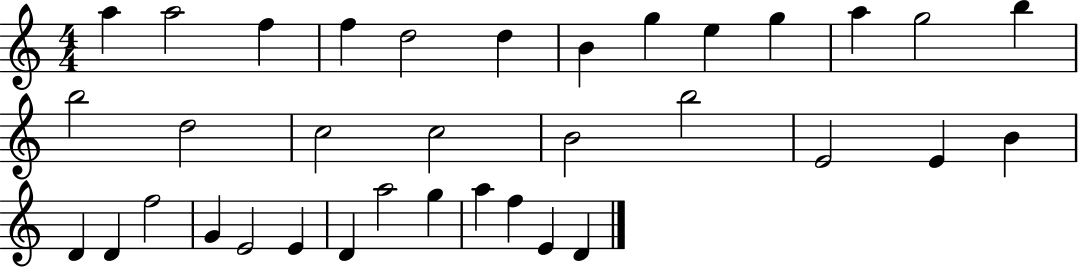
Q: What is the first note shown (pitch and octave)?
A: A5